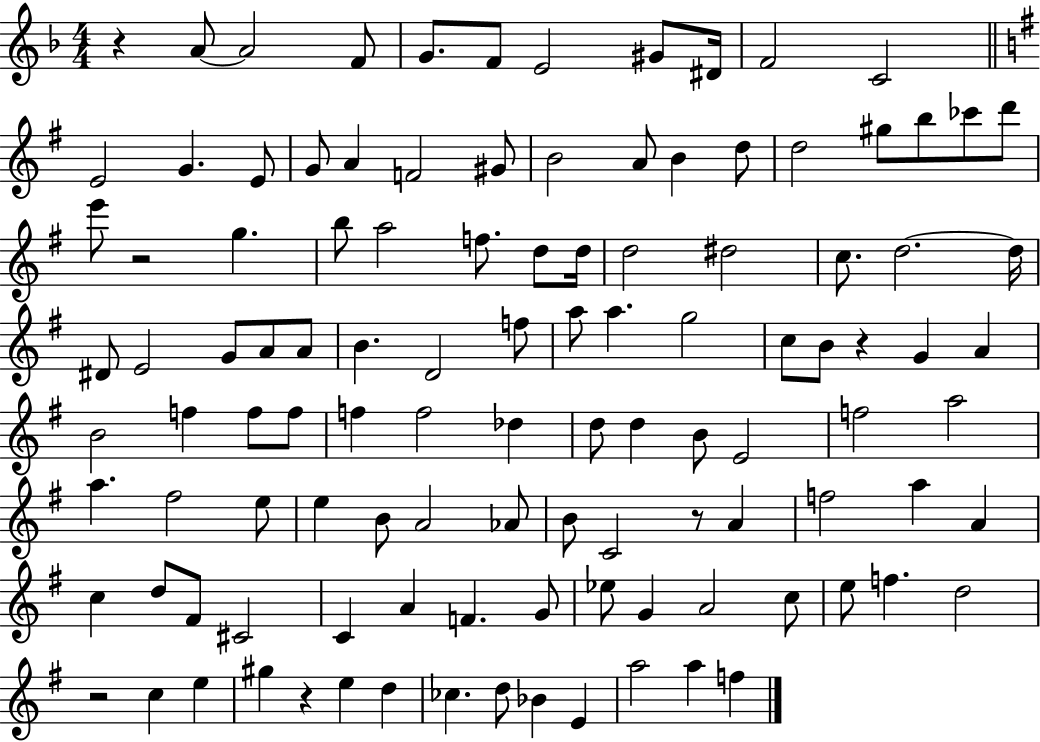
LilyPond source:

{
  \clef treble
  \numericTimeSignature
  \time 4/4
  \key f \major
  r4 a'8~ a'2 f'8 | g'8. f'8 e'2 gis'8 dis'16 | f'2 c'2 | \bar "||" \break \key g \major e'2 g'4. e'8 | g'8 a'4 f'2 gis'8 | b'2 a'8 b'4 d''8 | d''2 gis''8 b''8 ces'''8 d'''8 | \break e'''8 r2 g''4. | b''8 a''2 f''8. d''8 d''16 | d''2 dis''2 | c''8. d''2.~ d''16 | \break dis'8 e'2 g'8 a'8 a'8 | b'4. d'2 f''8 | a''8 a''4. g''2 | c''8 b'8 r4 g'4 a'4 | \break b'2 f''4 f''8 f''8 | f''4 f''2 des''4 | d''8 d''4 b'8 e'2 | f''2 a''2 | \break a''4. fis''2 e''8 | e''4 b'8 a'2 aes'8 | b'8 c'2 r8 a'4 | f''2 a''4 a'4 | \break c''4 d''8 fis'8 cis'2 | c'4 a'4 f'4. g'8 | ees''8 g'4 a'2 c''8 | e''8 f''4. d''2 | \break r2 c''4 e''4 | gis''4 r4 e''4 d''4 | ces''4. d''8 bes'4 e'4 | a''2 a''4 f''4 | \break \bar "|."
}